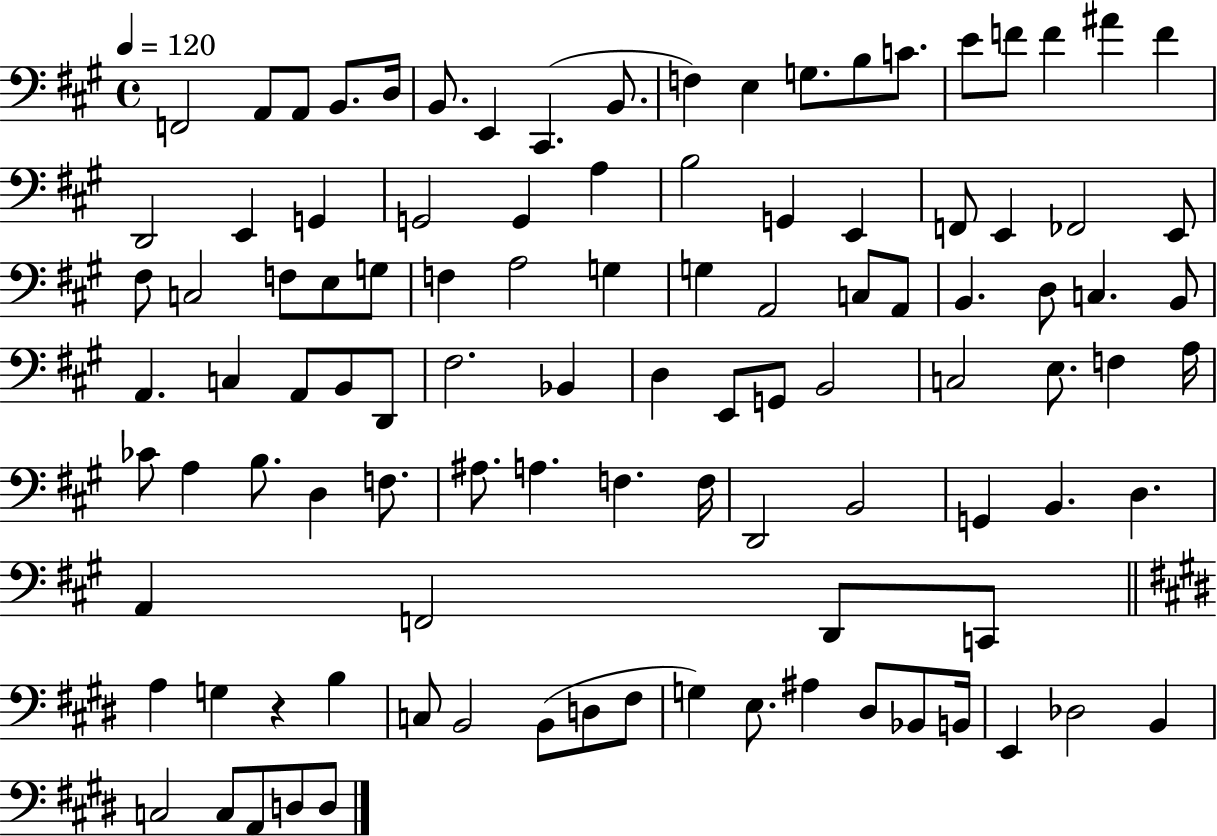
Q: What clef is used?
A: bass